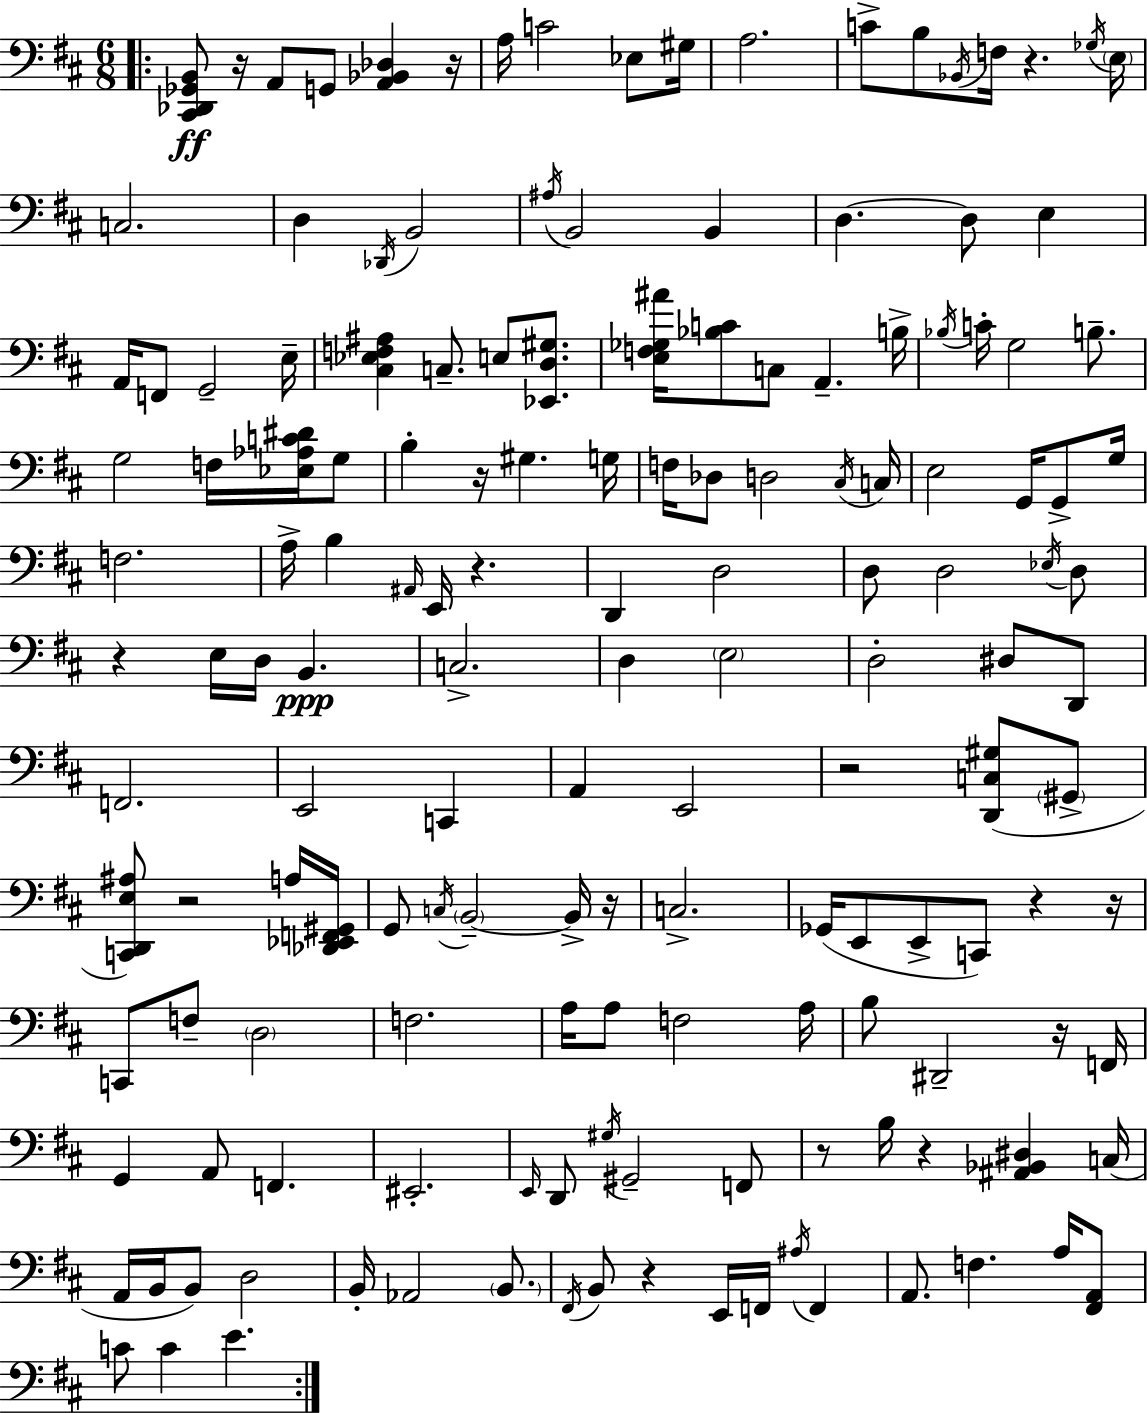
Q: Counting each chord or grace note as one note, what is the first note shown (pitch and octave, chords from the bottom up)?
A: [C#2,Db2,Gb2,B2]